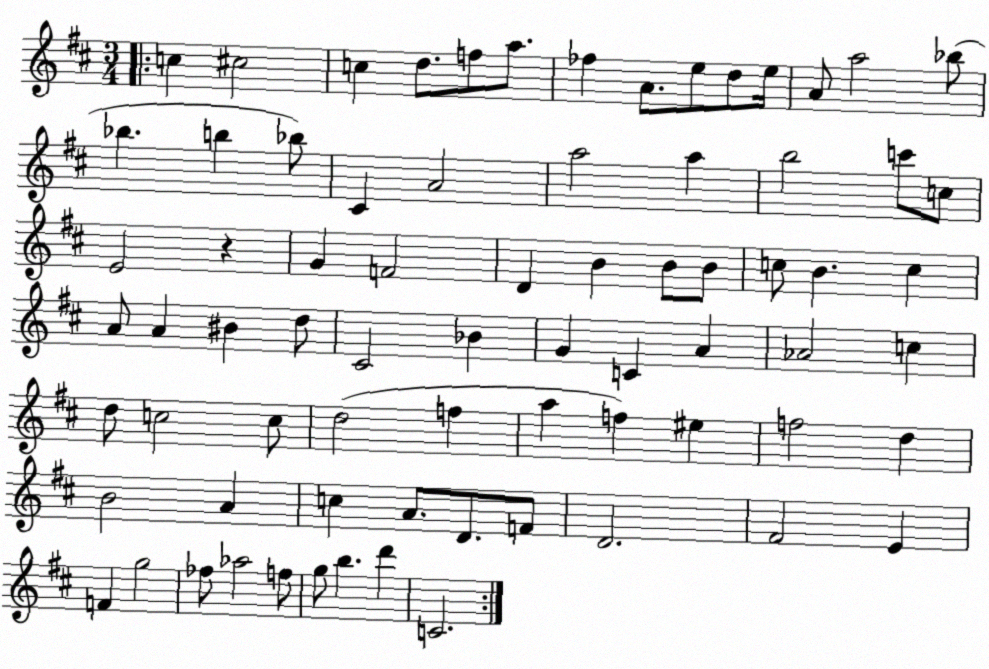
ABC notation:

X:1
T:
M:3/4
L:1/8
K:D
|: =c2 ^c4 | =c2 d3/2 =f a3/2 | _f2 A3/2 e d e/2 | A a4 (_b |
_b3 =b2 _b) | C2 A4 | a4 a2 | b4 =c' =c |
E4 z2 | G2 =F4 | D2 B2 B B | =c B3 =c2 |
A A2 ^B2 d | C4 _B2 | G2 =C2 A2 | _A4 =c2 |
d =c4 =c | (d4 =f2 | a2 =f2) ^e2 | =f4 d2 |
B4 A2 | =c2 A3/2 D3/2 =F | D6 | F4 E2 |
=F2 g4 | _f _a4 =f | g b3 d'2 | =C6 :|